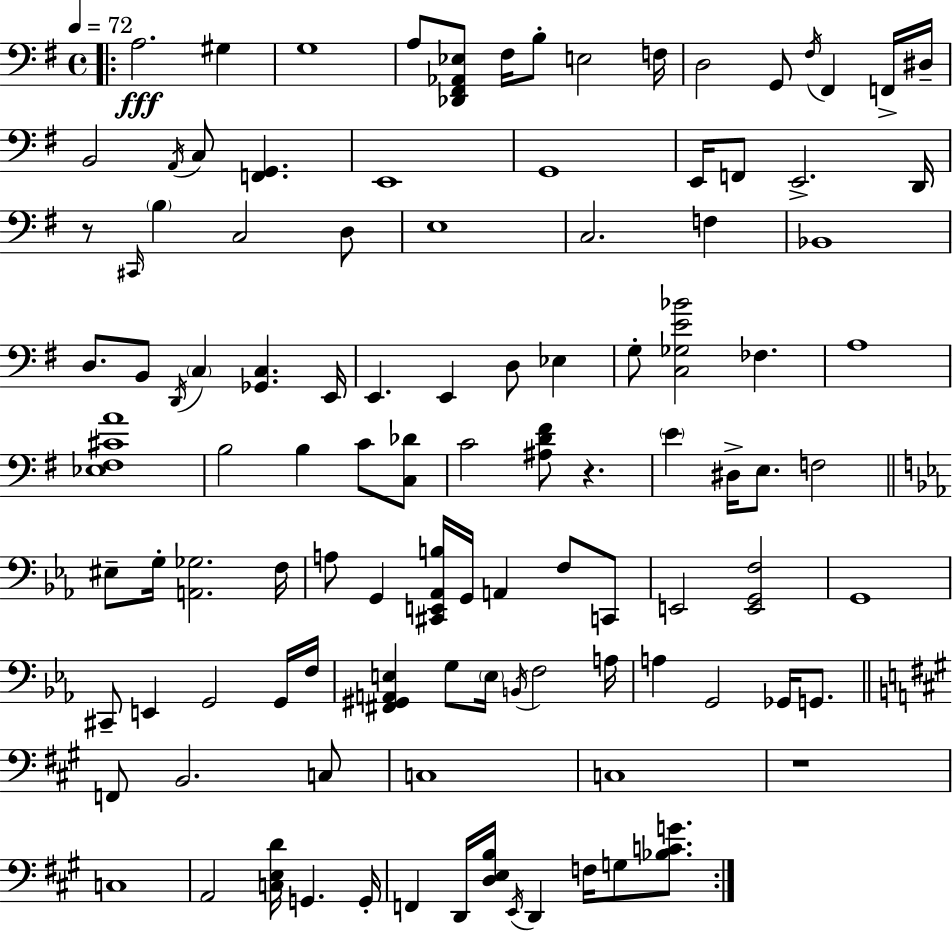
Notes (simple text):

A3/h. G#3/q G3/w A3/e [Db2,F#2,Ab2,Eb3]/e F#3/s B3/e E3/h F3/s D3/h G2/e {F#3/s} F#2/q F2/s D#3/s B2/h {A2/s} C3/e [F2,G2]/q. E2/w G2/w E2/s F2/e E2/h. D2/s R/e {C#2/s} B3/q C3/h D3/e E3/w C3/h. F3/q Bb2/w D3/e. B2/e {D2/s} C3/q [Gb2,C3]/q. E2/s E2/q. E2/q D3/e Eb3/q G3/e [C3,Gb3,E4,Bb4]/h Fb3/q. A3/w [Eb3,F#3,C#4,A4]/w B3/h B3/q C4/e [C3,Db4]/e C4/h [A#3,D4,F#4]/e R/q. E4/q D#3/s E3/e. F3/h E#3/e G3/s [A2,Gb3]/h. F3/s A3/e G2/q [C#2,E2,Ab2,B3]/s G2/s A2/q F3/e C2/e E2/h [E2,G2,F3]/h G2/w C#2/e E2/q G2/h G2/s F3/s [F#2,G#2,A2,E3]/q G3/e E3/s {B2/s} F3/h A3/s A3/q G2/h Gb2/s G2/e. F2/e B2/h. C3/e C3/w C3/w R/w C3/w A2/h [C3,E3,D4]/s G2/q. G2/s F2/q D2/s [D3,E3,B3]/s {E2/s} D2/q F3/s G3/e [Bb3,C4,G4]/e.